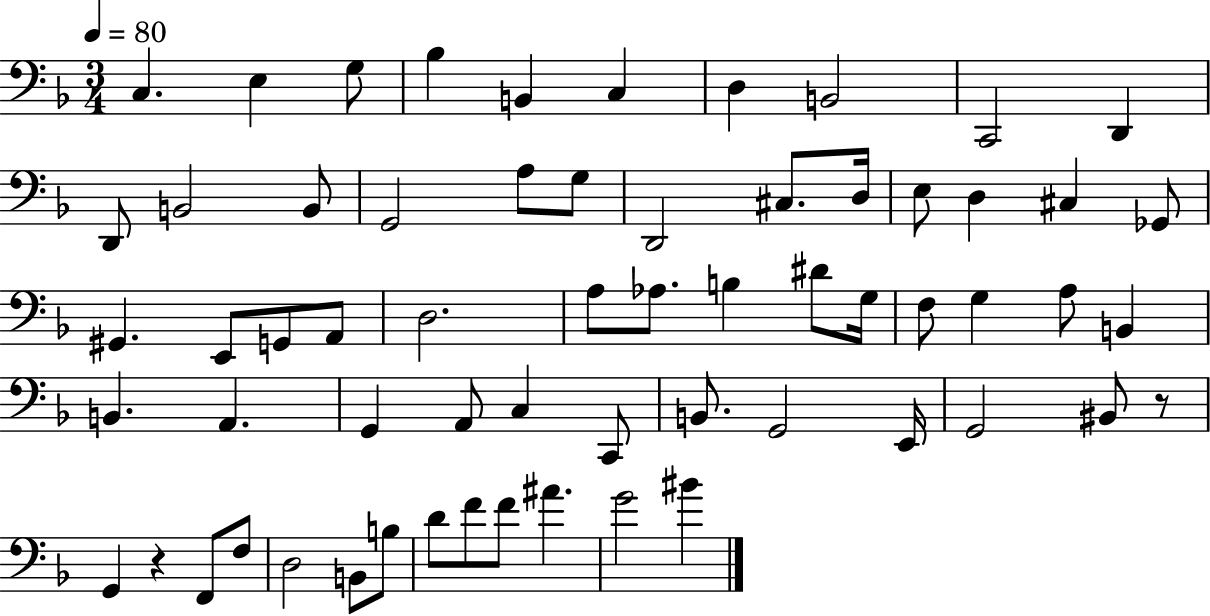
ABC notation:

X:1
T:
M:3/4
L:1/8
Q:1/4=80
K:F clef=bass
C,3 E,2 G, | B,2 =B,,2 C,2 | D,2 =B,,4 | C,,4 D,,2 |
D,, =B,,4 =B,, | G,,4 A, G, | D,,4 ^C,3/2 D,/2 | E, D,2 ^C,2 _G,, |
^G,,3 E,, =G,, A,, | D,6 | A, _A,3/2 =B,2 ^D G,/2 | F, G,2 A, =B,,2 |
=B,,3 A,,3 | G,,2 A,, C,2 C,, | =B,,3/2 G,,4 E,,/2 | G,,4 ^B,, z |
G,,2 z2 F,, F, | D,4 =B,, =B, | D F F ^A3 | G4 ^B2 |]